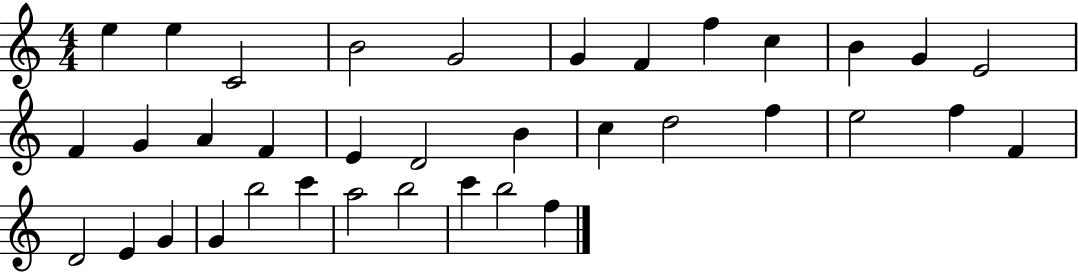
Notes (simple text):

E5/q E5/q C4/h B4/h G4/h G4/q F4/q F5/q C5/q B4/q G4/q E4/h F4/q G4/q A4/q F4/q E4/q D4/h B4/q C5/q D5/h F5/q E5/h F5/q F4/q D4/h E4/q G4/q G4/q B5/h C6/q A5/h B5/h C6/q B5/h F5/q